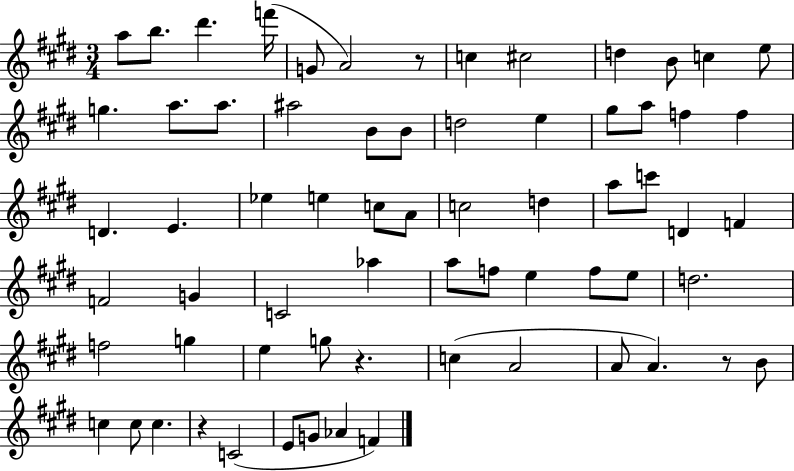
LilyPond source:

{
  \clef treble
  \numericTimeSignature
  \time 3/4
  \key e \major
  a''8 b''8. dis'''4. f'''16( | g'8 a'2) r8 | c''4 cis''2 | d''4 b'8 c''4 e''8 | \break g''4. a''8. a''8. | ais''2 b'8 b'8 | d''2 e''4 | gis''8 a''8 f''4 f''4 | \break d'4. e'4. | ees''4 e''4 c''8 a'8 | c''2 d''4 | a''8 c'''8 d'4 f'4 | \break f'2 g'4 | c'2 aes''4 | a''8 f''8 e''4 f''8 e''8 | d''2. | \break f''2 g''4 | e''4 g''8 r4. | c''4( a'2 | a'8 a'4.) r8 b'8 | \break c''4 c''8 c''4. | r4 c'2( | e'8 g'8 aes'4 f'4) | \bar "|."
}